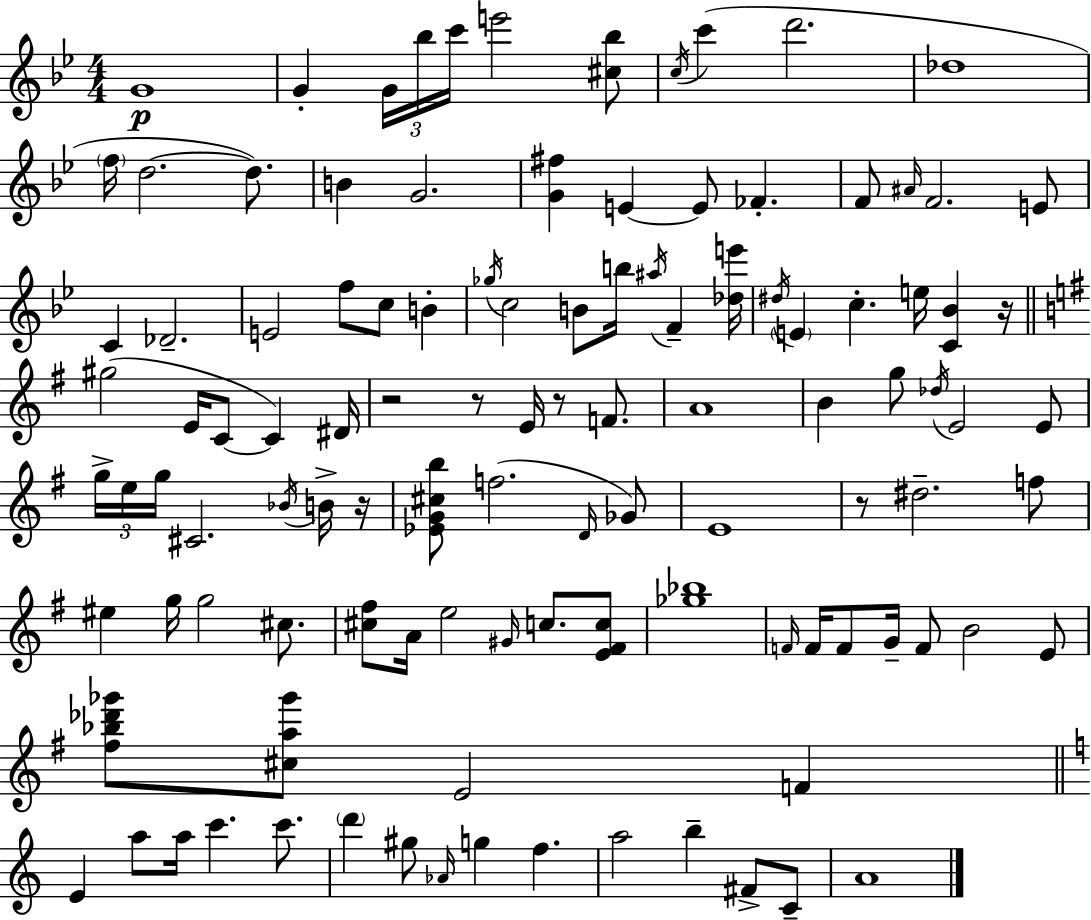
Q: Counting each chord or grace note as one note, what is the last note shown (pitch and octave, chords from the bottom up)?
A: A4